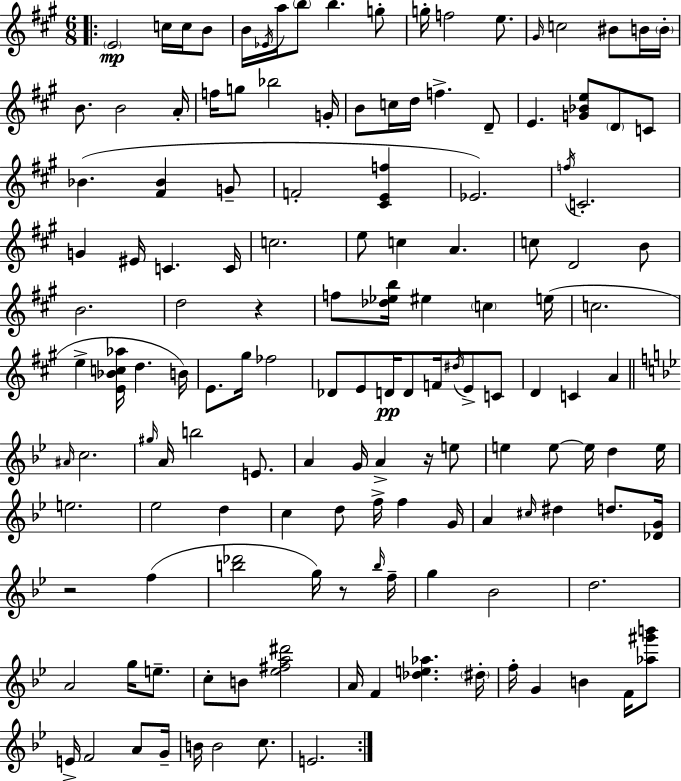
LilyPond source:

{
  \clef treble
  \numericTimeSignature
  \time 6/8
  \key a \major
  \repeat volta 2 { \bar ".|:" \parenthesize e'2\mp c''16 c''16 b'8 | b'16 \acciaccatura { ees'16 } a''16 \parenthesize b''8 b''4. g''8-. | g''16-. f''2 e''8. | \grace { gis'16 } c''2 bis'8 b'16 \parenthesize b'16-. | \break b'8. b'2 a'16-. | f''16 g''8 bes''2 g'16-. | b'8 c''16 d''16 f''4.-> d'8-- | e'4. <g' bes' e''>8 \parenthesize d'8 c'8 | \break bes'4.( <fis' bes'>4 g'8-- | f'2-. <cis' e' f''>4 | ees'2.) | \acciaccatura { f''16 } c'2.-. | \break g'4 eis'16 c'4. c'16 | c''2. | e''8 c''4 a'4. | c''8 d'2 b'8 | \break b'2. | d''2 r4 | f''8 <des'' ees'' b''>16 eis''4 \parenthesize c''4 e''16( | c''2. | \break e''4-> <e' bes' c'' aes''>16 d''4. b'16) | e'8. gis''16 fes''2 | des'8 e'8 d'16\pp d'8 f'16 \acciaccatura { dis''16 } e'8-> c'8 | d'4 c'4 a'4 | \break \bar "||" \break \key g \minor \grace { ais'16 } c''2. | \grace { gis''16 } a'16 b''2 e'8. | a'4 g'16 a'4-> r16 e''8 | e''4 e''8~ e''16 d''4 e''16 | \break e''2. | ees''2 d''4 | c''4 d''8 f''16-> f''4 g'16 | a'4 \grace { cis''16 } dis''4 d''8. <des' g'>16 | \break r2 f''4( | <b'' des'''>2 g''16) r8 \grace { b''16 } f''16-- | g''4 bes'2 | d''2. | \break a'2 g''16 e''8.-- | c''8-. b'8 <ees'' fis'' a'' dis'''>2 | a'16 f'4 <des'' e'' aes''>4. \parenthesize dis''16-. | f''16-. g'4 b'4 f'16 <aes'' gis''' b'''>8 | \break e'16-> f'2 a'8 g'16-- | b'16 b'2 c''8. | e'2. | }
}